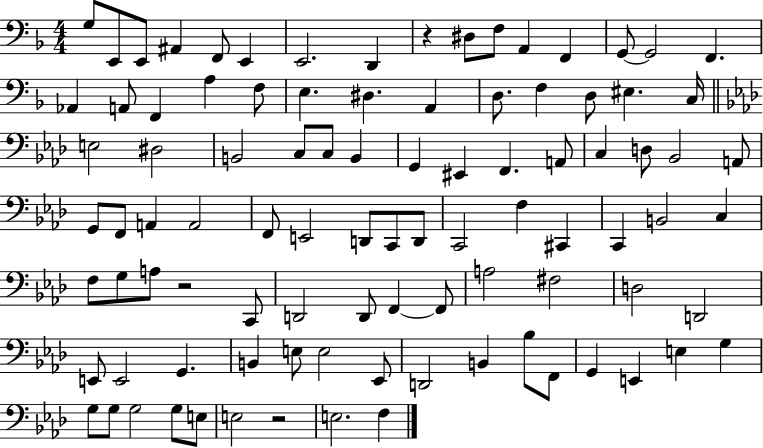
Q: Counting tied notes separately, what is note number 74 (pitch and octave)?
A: E3